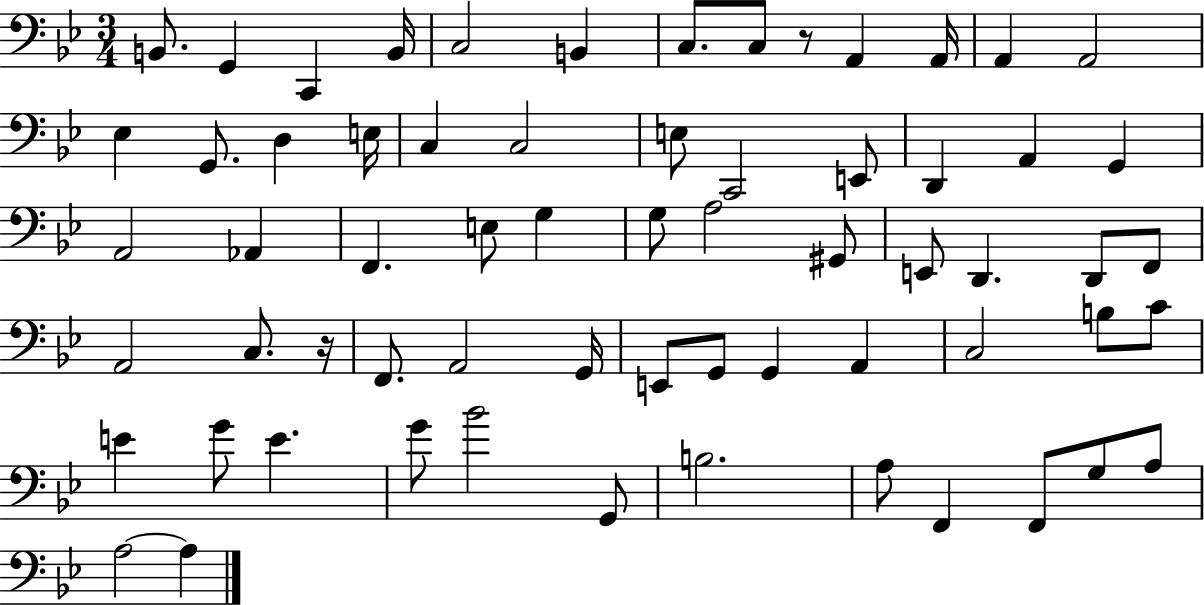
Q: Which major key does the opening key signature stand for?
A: Bb major